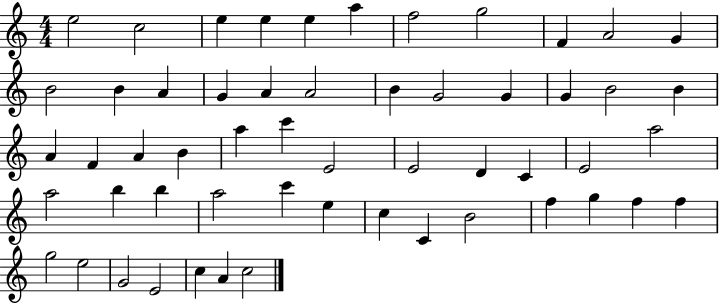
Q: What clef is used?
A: treble